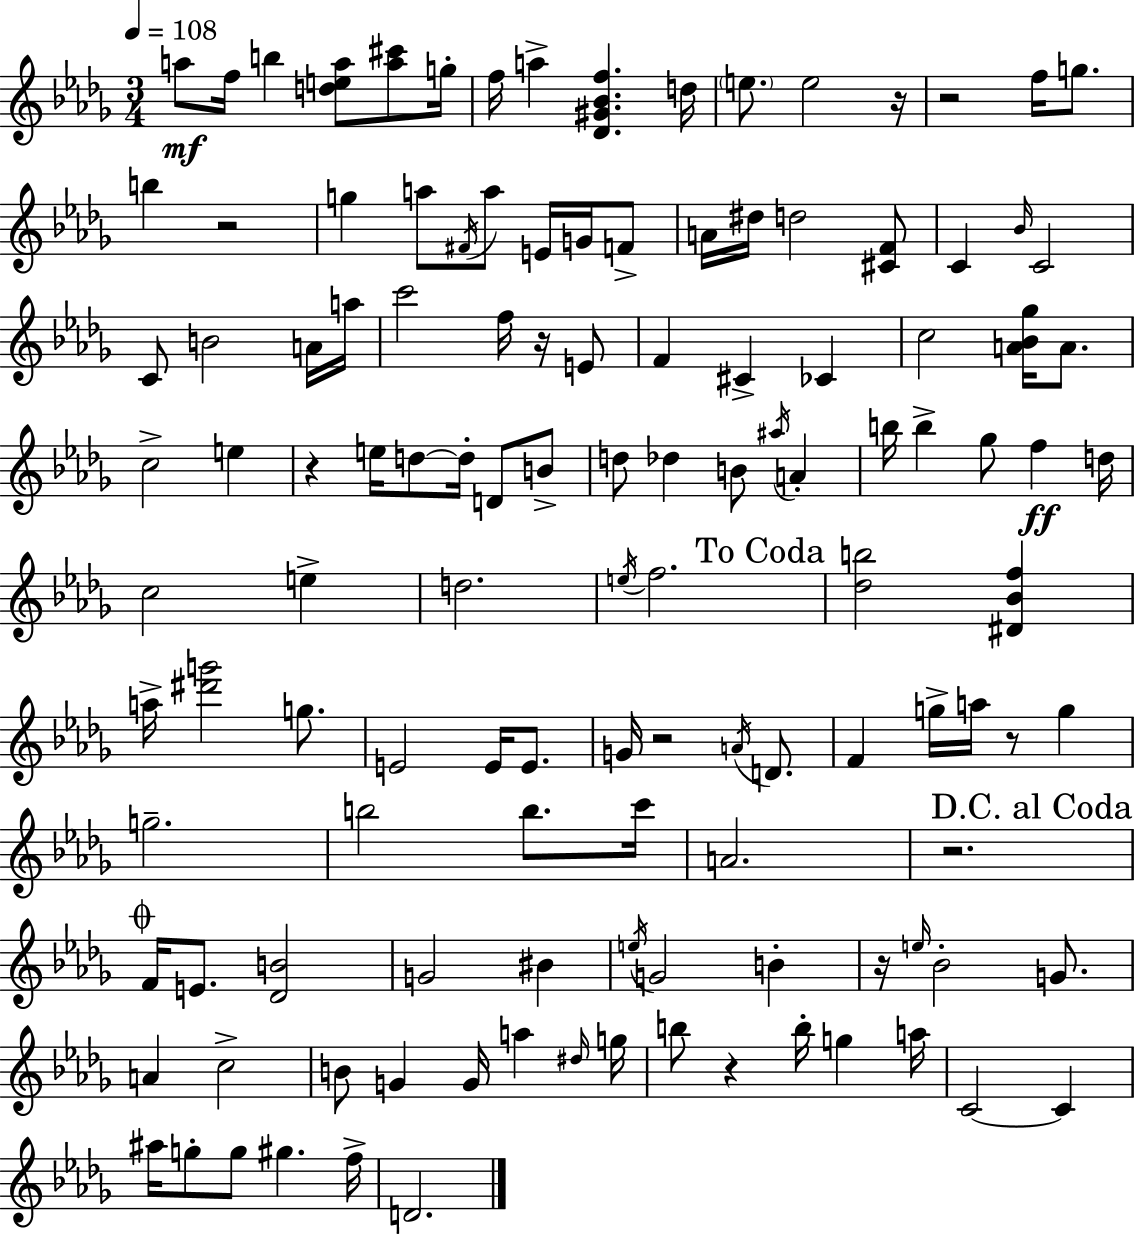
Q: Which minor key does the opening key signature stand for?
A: Bb minor